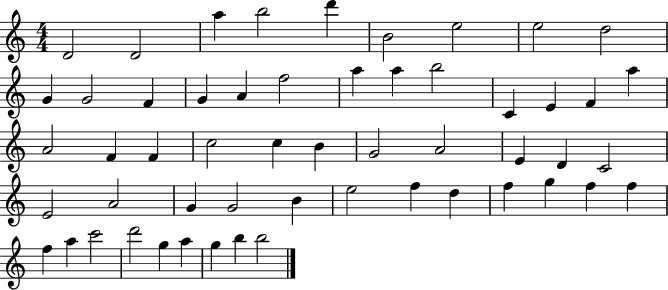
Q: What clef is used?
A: treble